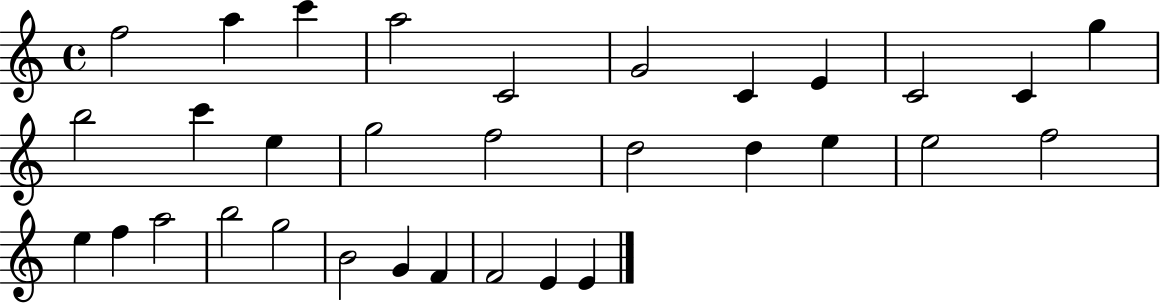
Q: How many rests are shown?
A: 0